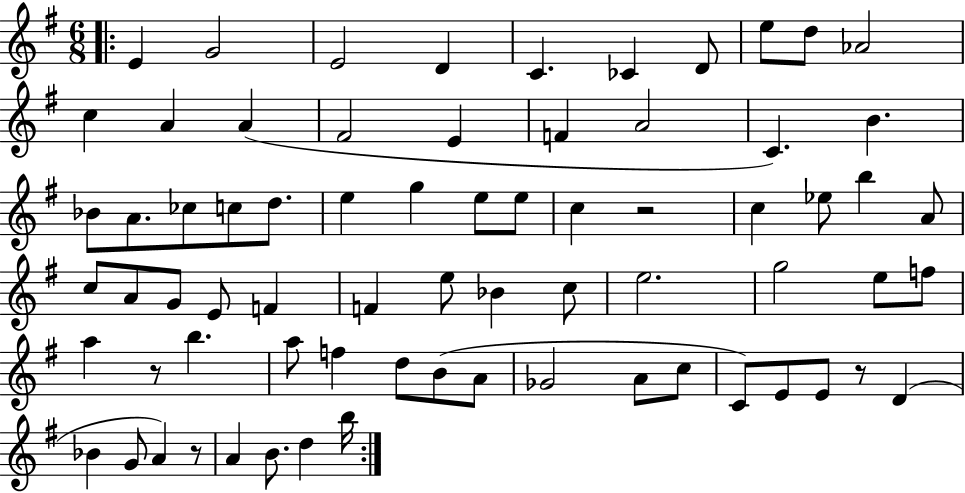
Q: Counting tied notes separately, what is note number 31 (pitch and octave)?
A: Eb5